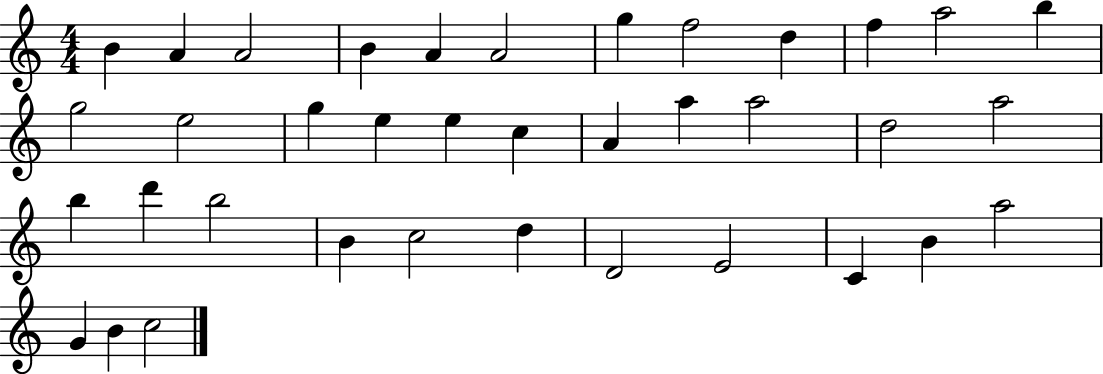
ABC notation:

X:1
T:
M:4/4
L:1/8
K:C
B2 A2 A4 | B2 A2 A4 | g2 f4 d2 | f2 a4 b2 |
g4 e4 | g2 e2 e2 c2 | A2 a2 a4 | d4 a4 |
b2 d'2 b4 | B2 c4 d2 | D4 E4 | C2 B2 a4 |
G2 B2 c4 |]